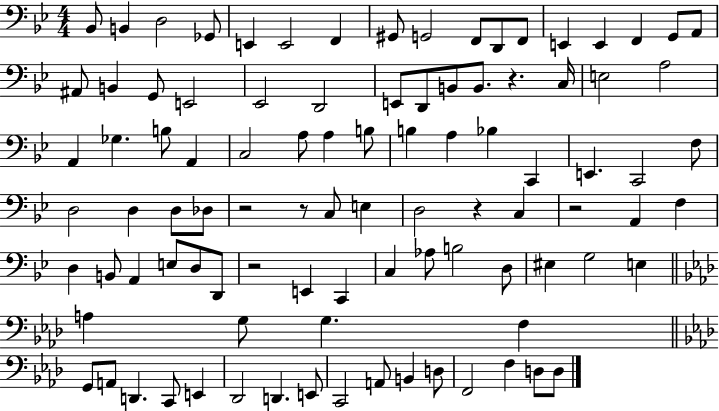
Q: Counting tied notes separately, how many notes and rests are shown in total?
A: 96